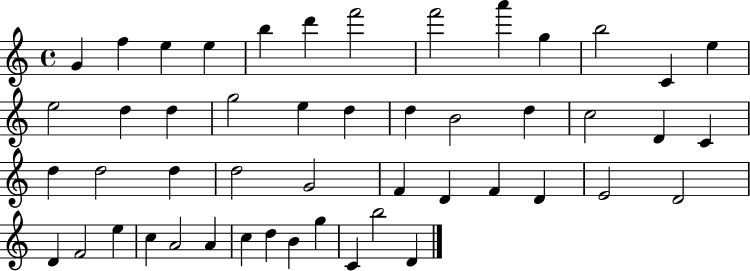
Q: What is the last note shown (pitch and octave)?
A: D4